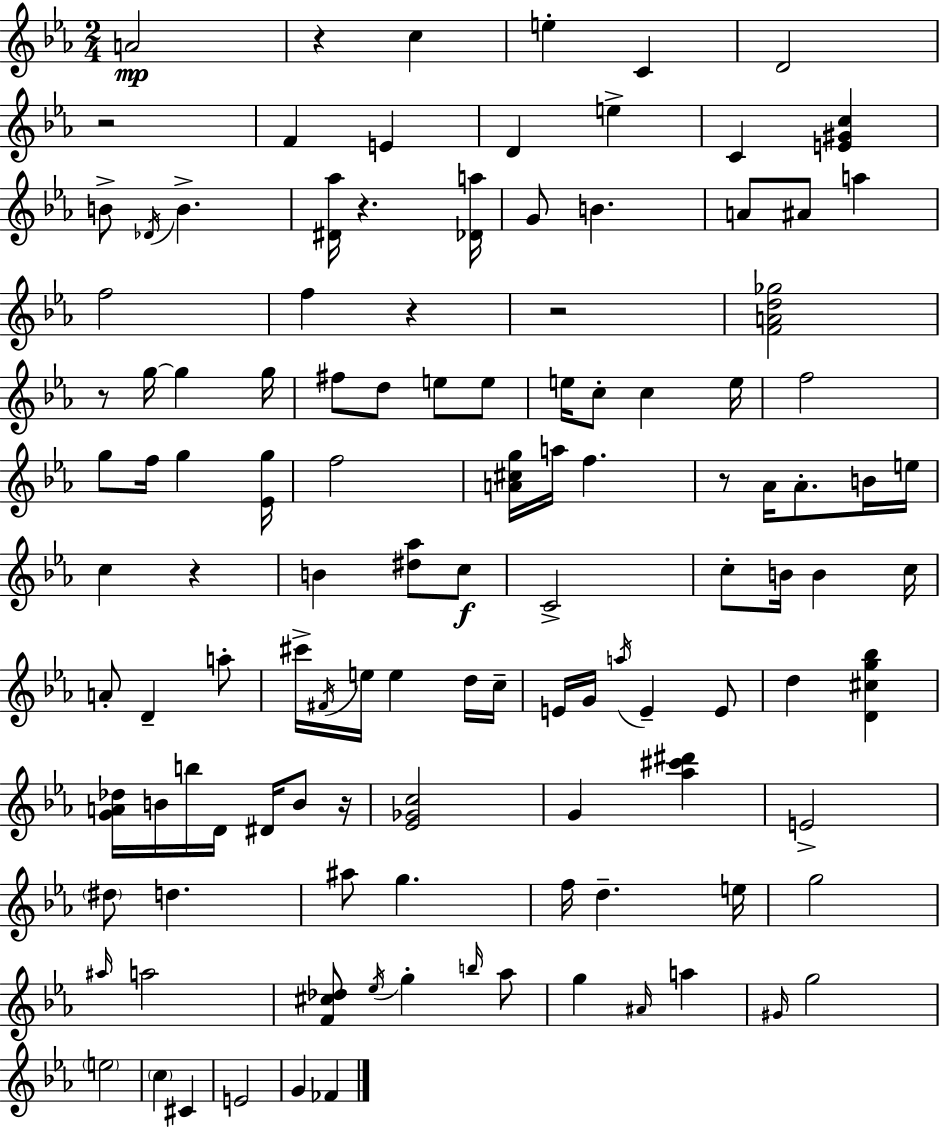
X:1
T:
M:2/4
L:1/8
K:Eb
!mp!=A4 | z2 c2 | .=e2 C2 | D4 |
z4 | F2 =E2 | D2 !accent!=e2 | C2 [=E^Gc]2 |
!accent!=B {/_D/2} !accent!=B3 | [^Da]/2 z3 [_D=a]/2 | G =B3 | =A ^A =a2 |
f4 | f2 z2 | z4 | [F=Ad_g]4 |
z g/2- g2 g/2 | ^f d =e =e | =e/2 .c c2 =e/2 | f4 |
g f/2 g2 [Eg]/2 | f4 | [=A^cg]/2 =a/2 f3 | z A/2 .A3/2 =B/2 =e/2 |
c2 z2 | =B2 [^da] !f!c | !accent!C4 | .c =B/2 =B2 c/2 |
.=A !tenuto!D2 .=a | !accent!^c'/2 {/^F/2} =e/2 =e2 d/2 !tenuto!=c/2 | =E/2 G/2 {/=a/2} !tenuto!=E2 =E | d2 [D^cgb]2 |
[G=A_d]/2 =B/2 =b/2 =D/2 ^D/2 =B z/2 | [E_Gc]4 | G2 [a^c'^d']2 | !accent!=E4 |
^d =d3 | ^a g3 | f/2 !tenuto!d3 =e/2 | g4 |
{^a/2} =a4 | [F^c_d] {/e/2} .g2 {=b/2} a | g2 {^A/2} =a2 | {^G/2} =g4 |
=e4 | c2 ^C2 | =E4 | G2 _F2 |]